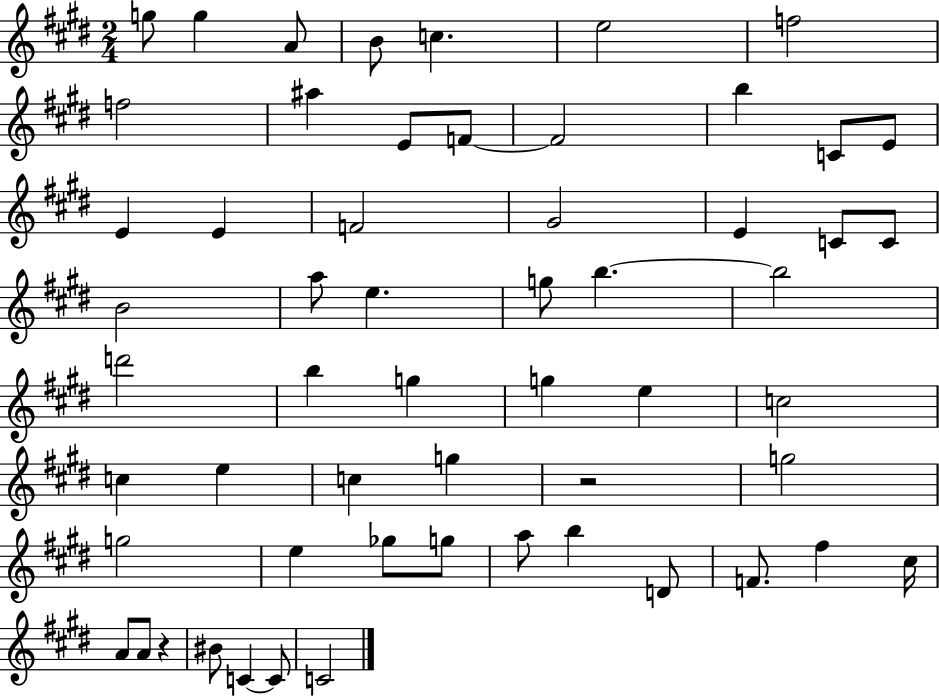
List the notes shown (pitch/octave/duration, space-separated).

G5/e G5/q A4/e B4/e C5/q. E5/h F5/h F5/h A#5/q E4/e F4/e F4/h B5/q C4/e E4/e E4/q E4/q F4/h G#4/h E4/q C4/e C4/e B4/h A5/e E5/q. G5/e B5/q. B5/h D6/h B5/q G5/q G5/q E5/q C5/h C5/q E5/q C5/q G5/q R/h G5/h G5/h E5/q Gb5/e G5/e A5/e B5/q D4/e F4/e. F#5/q C#5/s A4/e A4/e R/q B#4/e C4/q C4/e C4/h